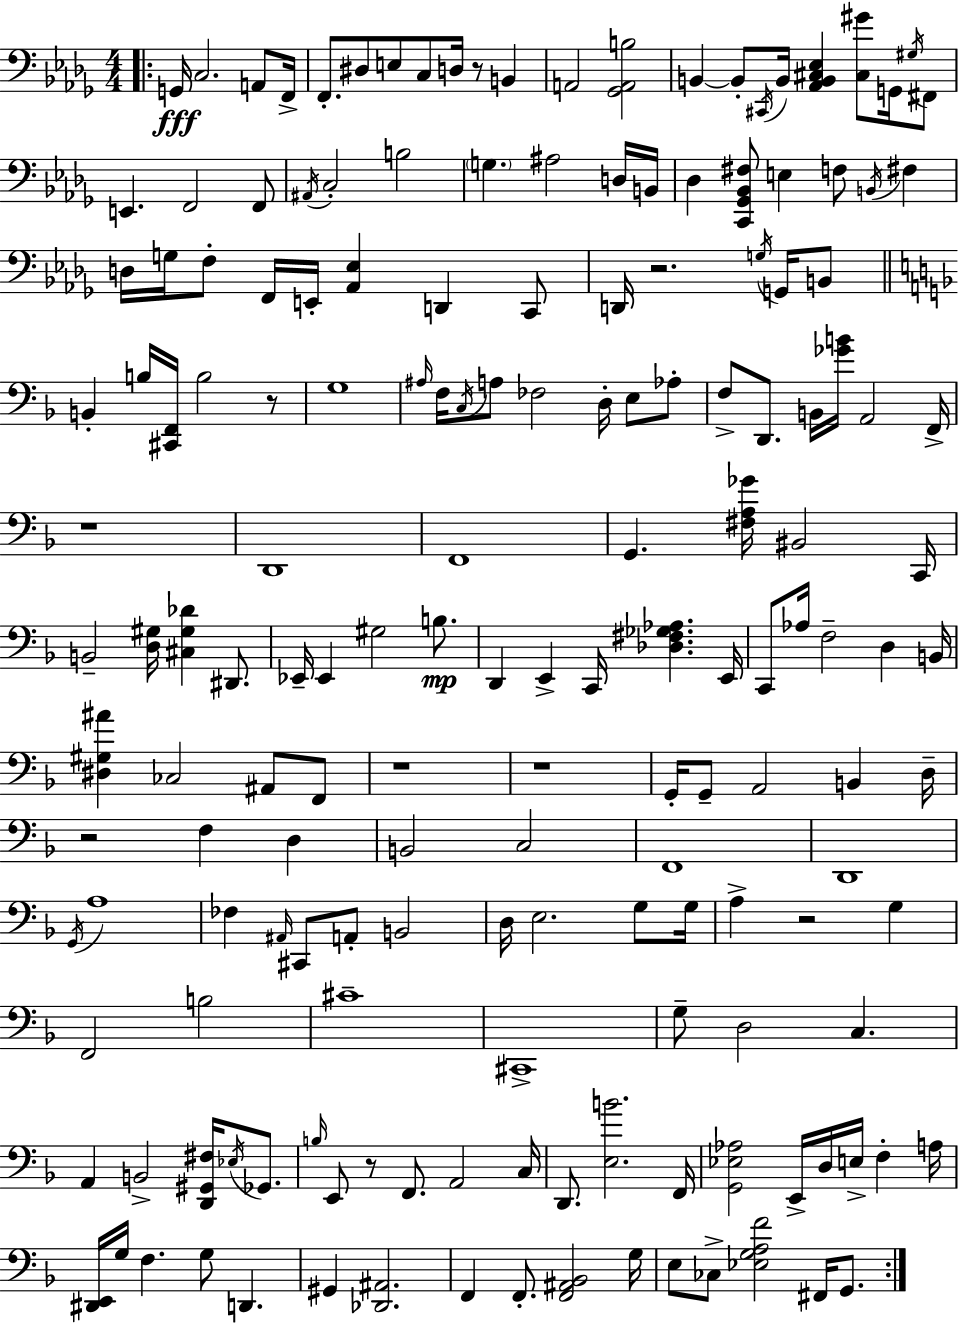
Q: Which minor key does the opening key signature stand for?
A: Bb minor